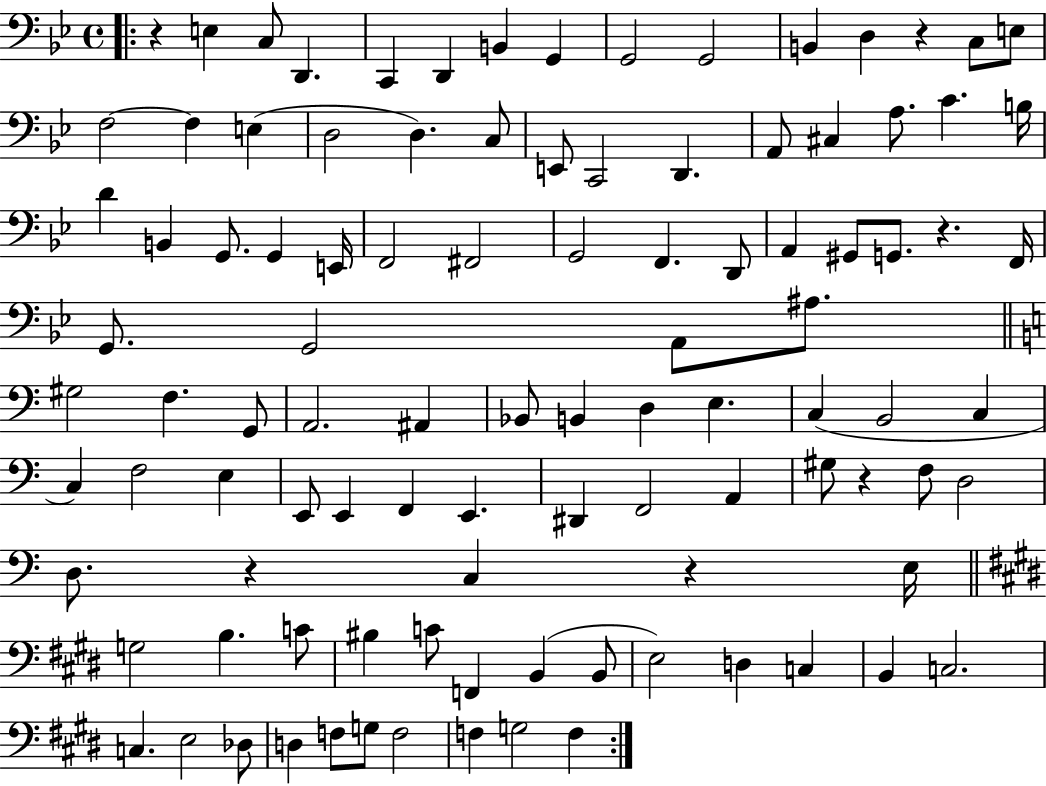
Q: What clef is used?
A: bass